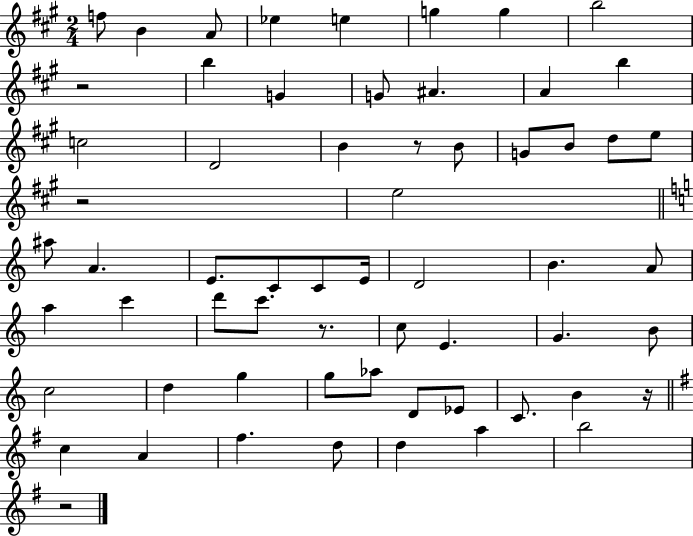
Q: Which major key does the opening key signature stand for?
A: A major